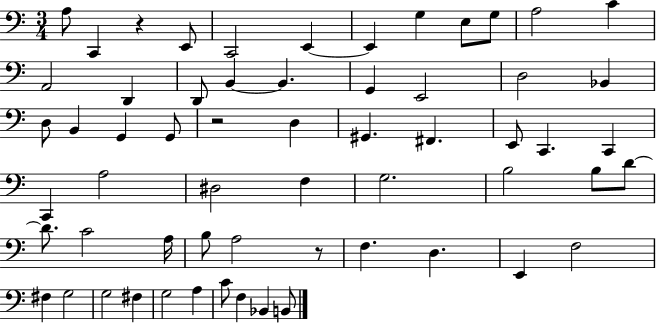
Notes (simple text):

A3/e C2/q R/q E2/e C2/h E2/q E2/q G3/q E3/e G3/e A3/h C4/q A2/h D2/q D2/e B2/q B2/q. G2/q E2/h D3/h Bb2/q D3/e B2/q G2/q G2/e R/h D3/q G#2/q. F#2/q. E2/e C2/q. C2/q C2/q A3/h D#3/h F3/q G3/h. B3/h B3/e D4/e D4/e. C4/h A3/s B3/e A3/h R/e F3/q. D3/q. E2/q F3/h F#3/q G3/h G3/h F#3/q G3/h A3/q C4/e F3/q Bb2/q B2/e